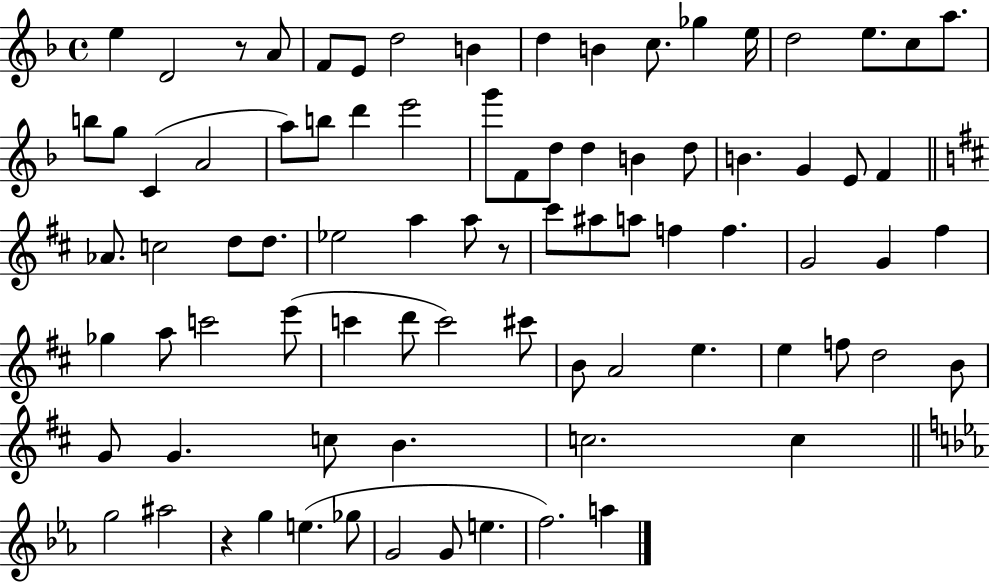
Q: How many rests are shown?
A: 3